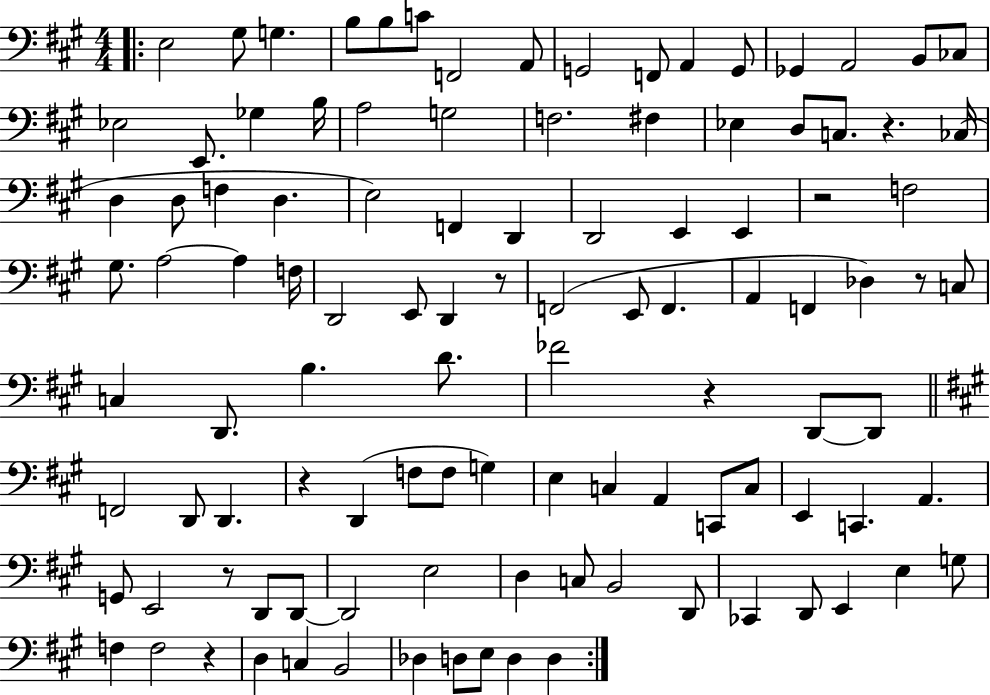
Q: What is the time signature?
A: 4/4